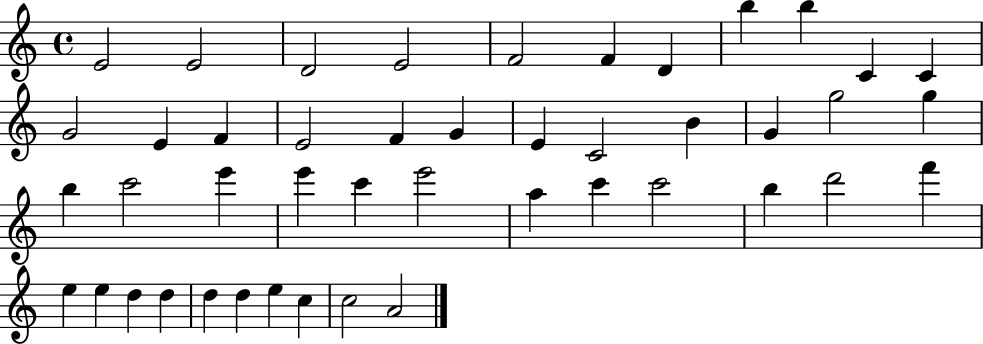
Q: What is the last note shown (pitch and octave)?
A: A4